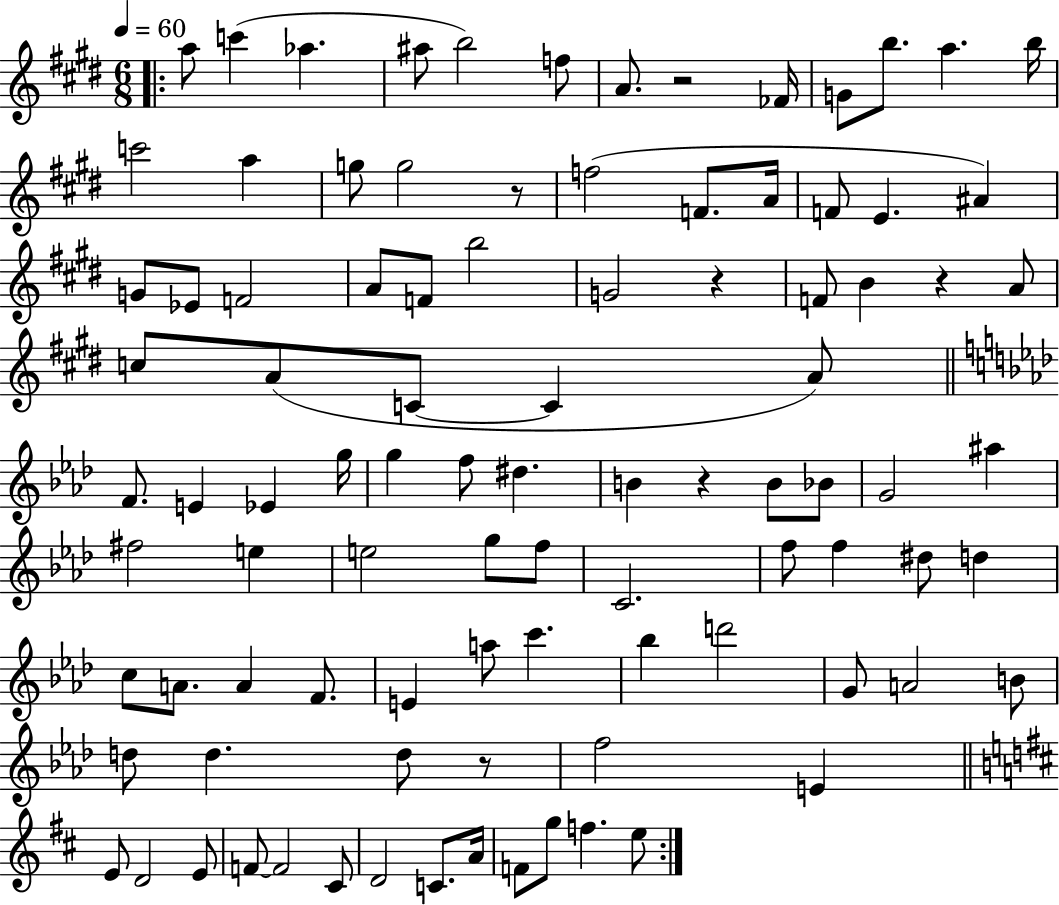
A5/e C6/q Ab5/q. A#5/e B5/h F5/e A4/e. R/h Fb4/s G4/e B5/e. A5/q. B5/s C6/h A5/q G5/e G5/h R/e F5/h F4/e. A4/s F4/e E4/q. A#4/q G4/e Eb4/e F4/h A4/e F4/e B5/h G4/h R/q F4/e B4/q R/q A4/e C5/e A4/e C4/e C4/q A4/e F4/e. E4/q Eb4/q G5/s G5/q F5/e D#5/q. B4/q R/q B4/e Bb4/e G4/h A#5/q F#5/h E5/q E5/h G5/e F5/e C4/h. F5/e F5/q D#5/e D5/q C5/e A4/e. A4/q F4/e. E4/q A5/e C6/q. Bb5/q D6/h G4/e A4/h B4/e D5/e D5/q. D5/e R/e F5/h E4/q E4/e D4/h E4/e F4/e F4/h C#4/e D4/h C4/e. A4/s F4/e G5/e F5/q. E5/e